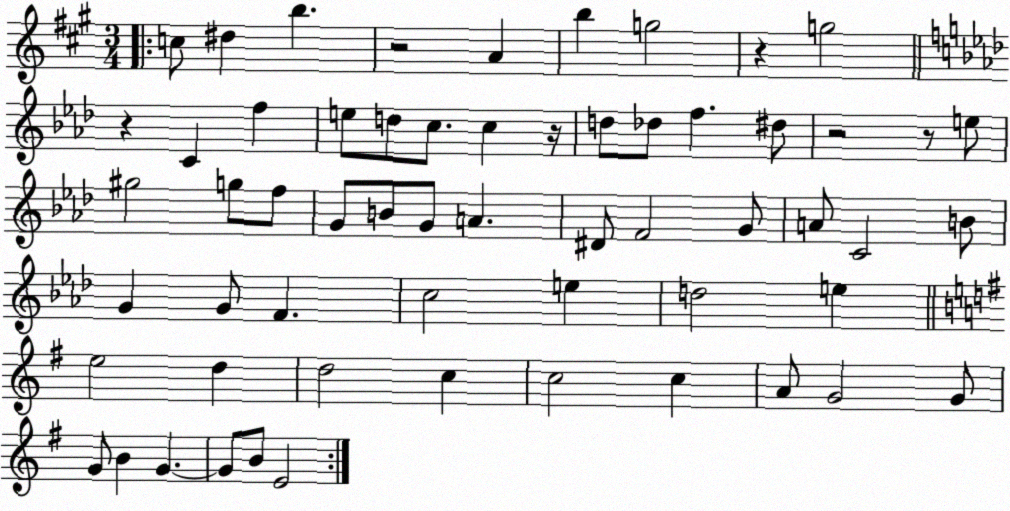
X:1
T:
M:3/4
L:1/8
K:A
|: =c ^d2 b3 | z4 A2 | b2 =g4 | z2 =g4 ||
K:Fm
z2 C2 f2 | =e =d c3/2 c2 z/2 | =d _d f3 ^d | z4 z =e |
^g4 =g f | G =B G =A3 | ^D F4 G | =A C4 =B |
G2 G F3 | c4 =e2 | =d4 =e2 ||
K:G
e4 d2 | d4 c2 | c4 c2 | A G4 G |
G B2 G3- | G B E4 :|